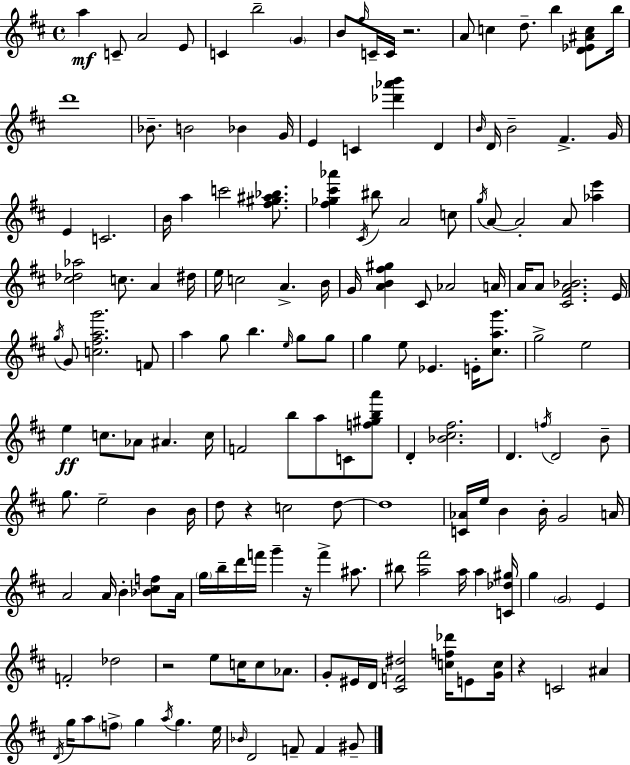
A5/q C4/e A4/h E4/e C4/q B5/h G4/q B4/e {F#5/s} C4/s C4/s R/h. A4/e C5/q D5/e. B5/q [D4,Eb4,A#4,C5]/e B5/s D6/w Bb4/e. B4/h Bb4/q G4/s E4/q C4/q [Db6,Ab6,B6]/q D4/q {B4/s} D4/s B4/h F#4/q. G4/s E4/q C4/h. B4/s A5/q C6/h [F#5,G#5,A#5,Bb5]/e. [F#5,Gb5,C#6,Ab6]/q {C#4/s} B#5/e A4/h C5/e {G5/s} A4/e A4/h A4/e [Ab5,E6]/q [C#5,Db5,Ab5]/h C5/e. A4/q D#5/s E5/s C5/h A4/q. B4/s G4/s [A4,B4,F#5,G#5]/q C#4/e Ab4/h A4/s A4/s A4/e [C#4,F#4,A4,Bb4]/h. E4/s {G5/s} G4/e [C5,F#5,A5,G6]/h. F4/e A5/q G5/e B5/q. {E5/s} G5/e G5/e G5/q E5/e Eb4/q. E4/s [C#5,A5,G6]/e. G5/h E5/h E5/q C5/e. Ab4/e A#4/q. C5/s F4/h B5/e A5/e C4/e [F5,G#5,B5,A6]/e D4/q [Bb4,C#5,F#5]/h. D4/q. {F5/s} D4/h B4/e G5/e. E5/h B4/q B4/s D5/e R/q C5/h D5/e D5/w [C4,Ab4]/s E5/s B4/q B4/s G4/h A4/s A4/h A4/s B4/q [Bb4,C#5,F5]/e A4/s G5/s B5/s D6/s F6/s G6/q R/s F6/q A#5/e. B#5/e [A5,F#6]/h A5/s A5/q [C4,Db5,G#5]/s G5/q G4/h E4/q F4/h Db5/h R/h E5/e C5/s C5/e Ab4/e. G4/e E#4/s D4/s [C#4,F4,D#5]/h [C5,F5,Db6]/s E4/e [G4,C5]/s R/q C4/h A#4/q {D4/s} G5/s A5/e F5/e G5/q {A5/s} G5/q. E5/s {Bb4/s} D4/h F4/e F4/q G#4/e